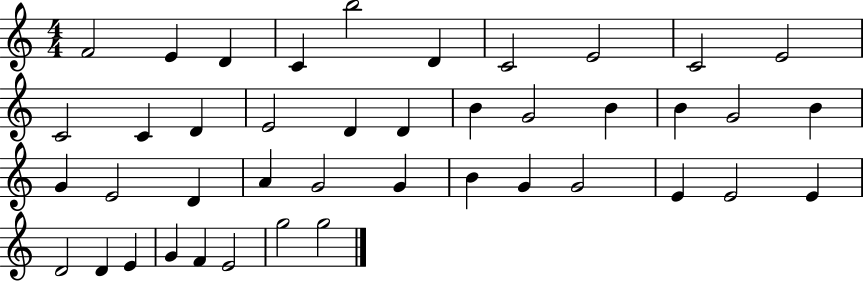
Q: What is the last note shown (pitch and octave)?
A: G5